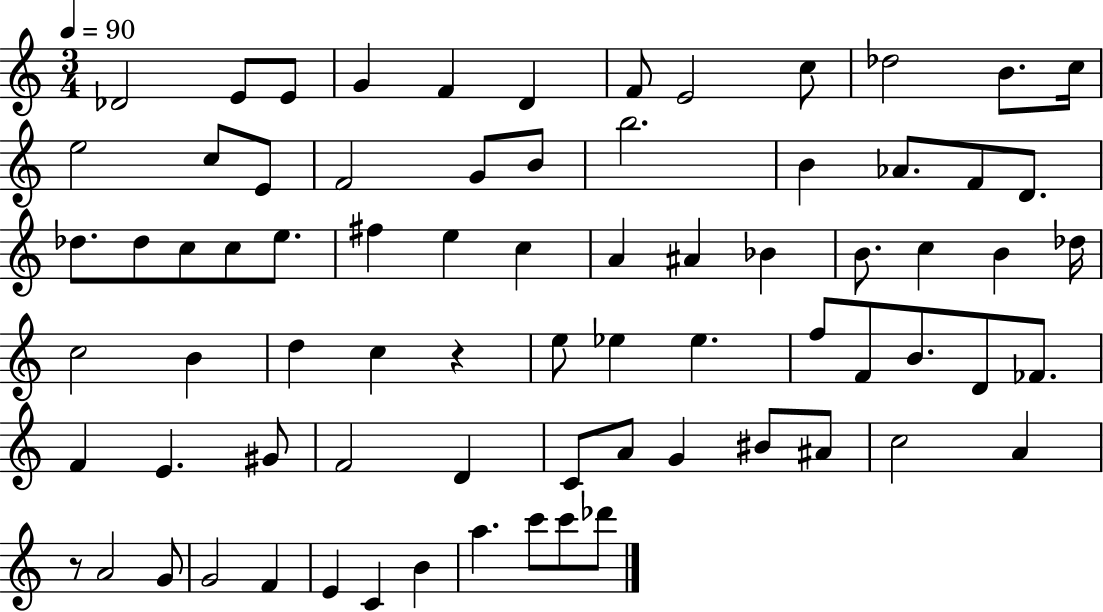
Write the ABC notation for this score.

X:1
T:
M:3/4
L:1/8
Q:1/4=90
K:C
_D4 E E | G2 F2 D2 | F E4 c | _d4 B3/2 c/2 |
e4 c E | F4 G B | b6 | B2 _A3/2 F D3/2 |
_d3/2 _d c c e3/2 | ^f2 e2 c2 | A2 ^A2 _B2 | B3/2 c2 B2 _d/2 |
c4 B2 | d2 c2 z2 | e _e2 _e3 | f F B3/2 D _F3/2 |
F2 E3 ^G | F4 D2 | C A G2 ^B ^A | c4 A2 |
z A4 G | G4 F2 | E2 C2 B2 | a3 c' c' _d' |]